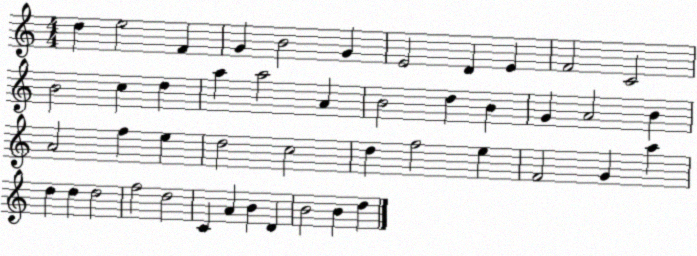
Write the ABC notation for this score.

X:1
T:
M:4/4
L:1/8
K:C
d2 e4 F2 | G2 B4 G2 | E4 D2 E2 | F4 C4 |
B4 c2 d2 | a2 a4 A2 | B4 d2 B2 | G2 A4 B2 |
A4 f2 e2 | d4 c4 | d2 f4 e2 | F4 G2 a2 |
d2 d2 d4 | f4 d4 | C2 A2 B2 D2 | B4 B2 d2 |]